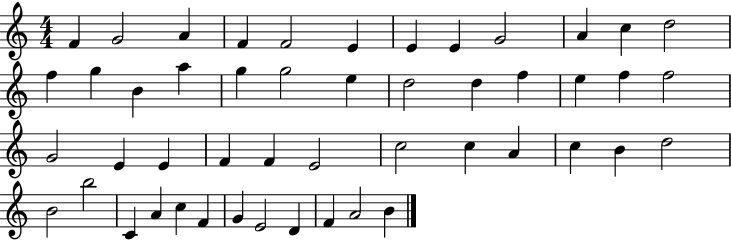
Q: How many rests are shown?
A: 0